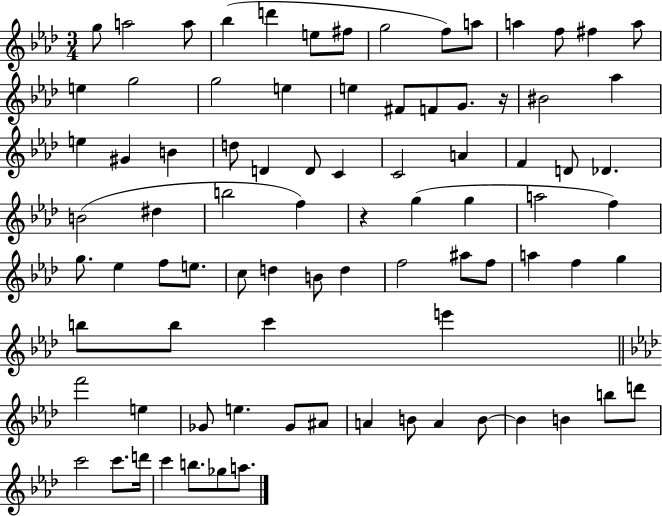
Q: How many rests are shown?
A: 2